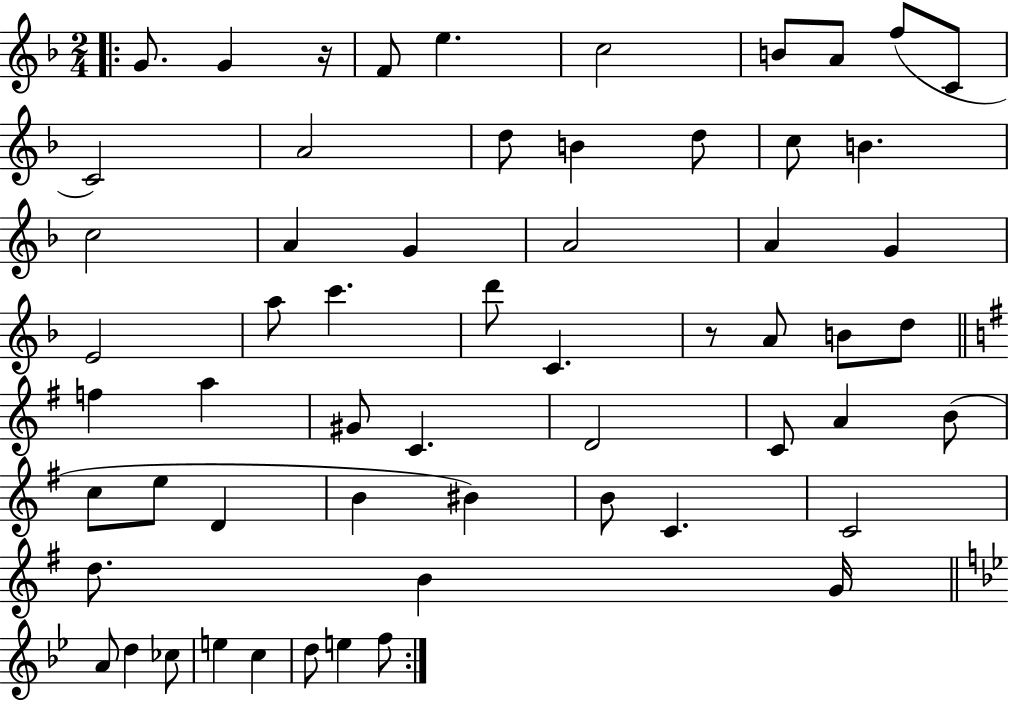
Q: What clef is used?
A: treble